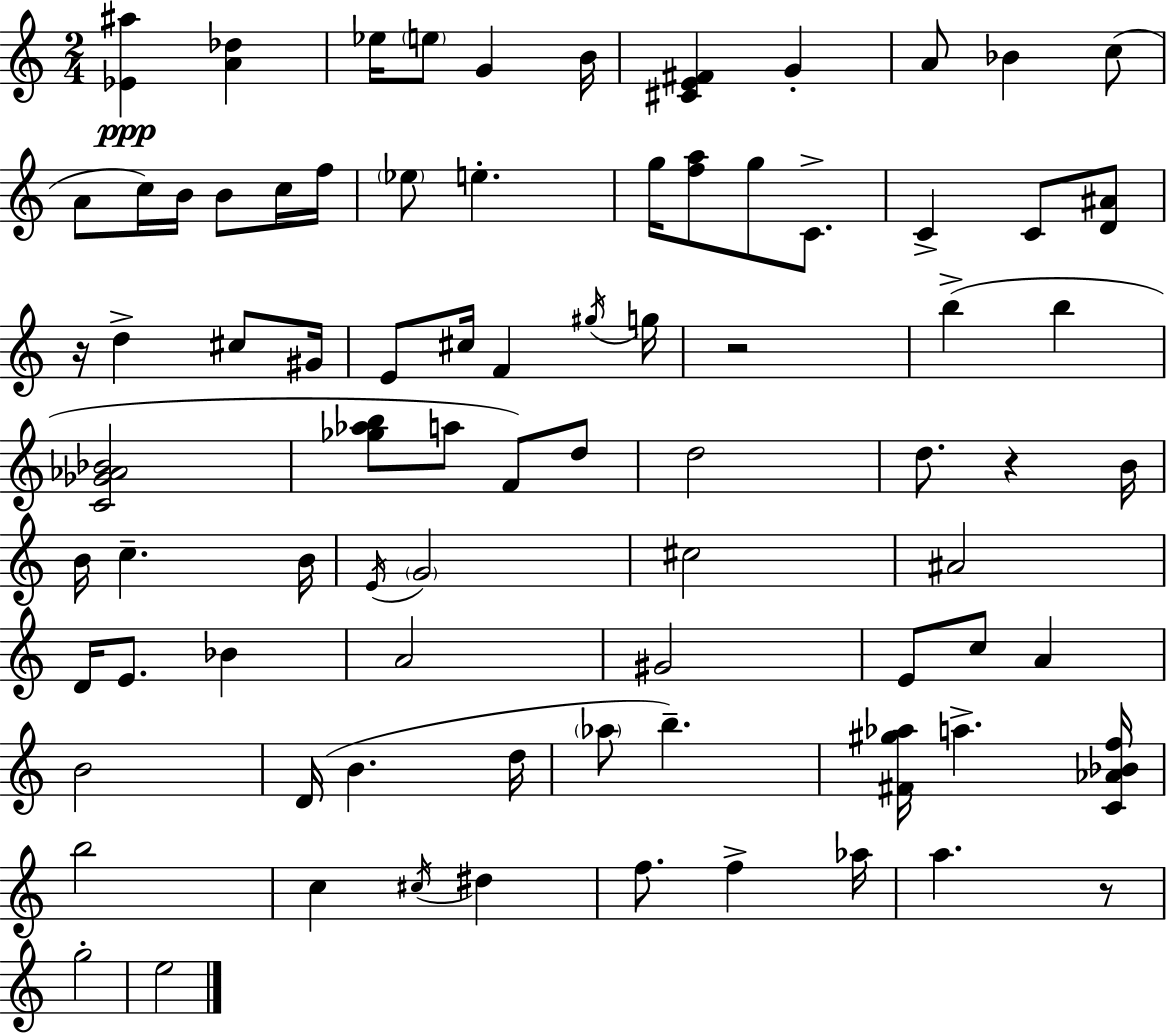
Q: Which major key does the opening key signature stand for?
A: C major